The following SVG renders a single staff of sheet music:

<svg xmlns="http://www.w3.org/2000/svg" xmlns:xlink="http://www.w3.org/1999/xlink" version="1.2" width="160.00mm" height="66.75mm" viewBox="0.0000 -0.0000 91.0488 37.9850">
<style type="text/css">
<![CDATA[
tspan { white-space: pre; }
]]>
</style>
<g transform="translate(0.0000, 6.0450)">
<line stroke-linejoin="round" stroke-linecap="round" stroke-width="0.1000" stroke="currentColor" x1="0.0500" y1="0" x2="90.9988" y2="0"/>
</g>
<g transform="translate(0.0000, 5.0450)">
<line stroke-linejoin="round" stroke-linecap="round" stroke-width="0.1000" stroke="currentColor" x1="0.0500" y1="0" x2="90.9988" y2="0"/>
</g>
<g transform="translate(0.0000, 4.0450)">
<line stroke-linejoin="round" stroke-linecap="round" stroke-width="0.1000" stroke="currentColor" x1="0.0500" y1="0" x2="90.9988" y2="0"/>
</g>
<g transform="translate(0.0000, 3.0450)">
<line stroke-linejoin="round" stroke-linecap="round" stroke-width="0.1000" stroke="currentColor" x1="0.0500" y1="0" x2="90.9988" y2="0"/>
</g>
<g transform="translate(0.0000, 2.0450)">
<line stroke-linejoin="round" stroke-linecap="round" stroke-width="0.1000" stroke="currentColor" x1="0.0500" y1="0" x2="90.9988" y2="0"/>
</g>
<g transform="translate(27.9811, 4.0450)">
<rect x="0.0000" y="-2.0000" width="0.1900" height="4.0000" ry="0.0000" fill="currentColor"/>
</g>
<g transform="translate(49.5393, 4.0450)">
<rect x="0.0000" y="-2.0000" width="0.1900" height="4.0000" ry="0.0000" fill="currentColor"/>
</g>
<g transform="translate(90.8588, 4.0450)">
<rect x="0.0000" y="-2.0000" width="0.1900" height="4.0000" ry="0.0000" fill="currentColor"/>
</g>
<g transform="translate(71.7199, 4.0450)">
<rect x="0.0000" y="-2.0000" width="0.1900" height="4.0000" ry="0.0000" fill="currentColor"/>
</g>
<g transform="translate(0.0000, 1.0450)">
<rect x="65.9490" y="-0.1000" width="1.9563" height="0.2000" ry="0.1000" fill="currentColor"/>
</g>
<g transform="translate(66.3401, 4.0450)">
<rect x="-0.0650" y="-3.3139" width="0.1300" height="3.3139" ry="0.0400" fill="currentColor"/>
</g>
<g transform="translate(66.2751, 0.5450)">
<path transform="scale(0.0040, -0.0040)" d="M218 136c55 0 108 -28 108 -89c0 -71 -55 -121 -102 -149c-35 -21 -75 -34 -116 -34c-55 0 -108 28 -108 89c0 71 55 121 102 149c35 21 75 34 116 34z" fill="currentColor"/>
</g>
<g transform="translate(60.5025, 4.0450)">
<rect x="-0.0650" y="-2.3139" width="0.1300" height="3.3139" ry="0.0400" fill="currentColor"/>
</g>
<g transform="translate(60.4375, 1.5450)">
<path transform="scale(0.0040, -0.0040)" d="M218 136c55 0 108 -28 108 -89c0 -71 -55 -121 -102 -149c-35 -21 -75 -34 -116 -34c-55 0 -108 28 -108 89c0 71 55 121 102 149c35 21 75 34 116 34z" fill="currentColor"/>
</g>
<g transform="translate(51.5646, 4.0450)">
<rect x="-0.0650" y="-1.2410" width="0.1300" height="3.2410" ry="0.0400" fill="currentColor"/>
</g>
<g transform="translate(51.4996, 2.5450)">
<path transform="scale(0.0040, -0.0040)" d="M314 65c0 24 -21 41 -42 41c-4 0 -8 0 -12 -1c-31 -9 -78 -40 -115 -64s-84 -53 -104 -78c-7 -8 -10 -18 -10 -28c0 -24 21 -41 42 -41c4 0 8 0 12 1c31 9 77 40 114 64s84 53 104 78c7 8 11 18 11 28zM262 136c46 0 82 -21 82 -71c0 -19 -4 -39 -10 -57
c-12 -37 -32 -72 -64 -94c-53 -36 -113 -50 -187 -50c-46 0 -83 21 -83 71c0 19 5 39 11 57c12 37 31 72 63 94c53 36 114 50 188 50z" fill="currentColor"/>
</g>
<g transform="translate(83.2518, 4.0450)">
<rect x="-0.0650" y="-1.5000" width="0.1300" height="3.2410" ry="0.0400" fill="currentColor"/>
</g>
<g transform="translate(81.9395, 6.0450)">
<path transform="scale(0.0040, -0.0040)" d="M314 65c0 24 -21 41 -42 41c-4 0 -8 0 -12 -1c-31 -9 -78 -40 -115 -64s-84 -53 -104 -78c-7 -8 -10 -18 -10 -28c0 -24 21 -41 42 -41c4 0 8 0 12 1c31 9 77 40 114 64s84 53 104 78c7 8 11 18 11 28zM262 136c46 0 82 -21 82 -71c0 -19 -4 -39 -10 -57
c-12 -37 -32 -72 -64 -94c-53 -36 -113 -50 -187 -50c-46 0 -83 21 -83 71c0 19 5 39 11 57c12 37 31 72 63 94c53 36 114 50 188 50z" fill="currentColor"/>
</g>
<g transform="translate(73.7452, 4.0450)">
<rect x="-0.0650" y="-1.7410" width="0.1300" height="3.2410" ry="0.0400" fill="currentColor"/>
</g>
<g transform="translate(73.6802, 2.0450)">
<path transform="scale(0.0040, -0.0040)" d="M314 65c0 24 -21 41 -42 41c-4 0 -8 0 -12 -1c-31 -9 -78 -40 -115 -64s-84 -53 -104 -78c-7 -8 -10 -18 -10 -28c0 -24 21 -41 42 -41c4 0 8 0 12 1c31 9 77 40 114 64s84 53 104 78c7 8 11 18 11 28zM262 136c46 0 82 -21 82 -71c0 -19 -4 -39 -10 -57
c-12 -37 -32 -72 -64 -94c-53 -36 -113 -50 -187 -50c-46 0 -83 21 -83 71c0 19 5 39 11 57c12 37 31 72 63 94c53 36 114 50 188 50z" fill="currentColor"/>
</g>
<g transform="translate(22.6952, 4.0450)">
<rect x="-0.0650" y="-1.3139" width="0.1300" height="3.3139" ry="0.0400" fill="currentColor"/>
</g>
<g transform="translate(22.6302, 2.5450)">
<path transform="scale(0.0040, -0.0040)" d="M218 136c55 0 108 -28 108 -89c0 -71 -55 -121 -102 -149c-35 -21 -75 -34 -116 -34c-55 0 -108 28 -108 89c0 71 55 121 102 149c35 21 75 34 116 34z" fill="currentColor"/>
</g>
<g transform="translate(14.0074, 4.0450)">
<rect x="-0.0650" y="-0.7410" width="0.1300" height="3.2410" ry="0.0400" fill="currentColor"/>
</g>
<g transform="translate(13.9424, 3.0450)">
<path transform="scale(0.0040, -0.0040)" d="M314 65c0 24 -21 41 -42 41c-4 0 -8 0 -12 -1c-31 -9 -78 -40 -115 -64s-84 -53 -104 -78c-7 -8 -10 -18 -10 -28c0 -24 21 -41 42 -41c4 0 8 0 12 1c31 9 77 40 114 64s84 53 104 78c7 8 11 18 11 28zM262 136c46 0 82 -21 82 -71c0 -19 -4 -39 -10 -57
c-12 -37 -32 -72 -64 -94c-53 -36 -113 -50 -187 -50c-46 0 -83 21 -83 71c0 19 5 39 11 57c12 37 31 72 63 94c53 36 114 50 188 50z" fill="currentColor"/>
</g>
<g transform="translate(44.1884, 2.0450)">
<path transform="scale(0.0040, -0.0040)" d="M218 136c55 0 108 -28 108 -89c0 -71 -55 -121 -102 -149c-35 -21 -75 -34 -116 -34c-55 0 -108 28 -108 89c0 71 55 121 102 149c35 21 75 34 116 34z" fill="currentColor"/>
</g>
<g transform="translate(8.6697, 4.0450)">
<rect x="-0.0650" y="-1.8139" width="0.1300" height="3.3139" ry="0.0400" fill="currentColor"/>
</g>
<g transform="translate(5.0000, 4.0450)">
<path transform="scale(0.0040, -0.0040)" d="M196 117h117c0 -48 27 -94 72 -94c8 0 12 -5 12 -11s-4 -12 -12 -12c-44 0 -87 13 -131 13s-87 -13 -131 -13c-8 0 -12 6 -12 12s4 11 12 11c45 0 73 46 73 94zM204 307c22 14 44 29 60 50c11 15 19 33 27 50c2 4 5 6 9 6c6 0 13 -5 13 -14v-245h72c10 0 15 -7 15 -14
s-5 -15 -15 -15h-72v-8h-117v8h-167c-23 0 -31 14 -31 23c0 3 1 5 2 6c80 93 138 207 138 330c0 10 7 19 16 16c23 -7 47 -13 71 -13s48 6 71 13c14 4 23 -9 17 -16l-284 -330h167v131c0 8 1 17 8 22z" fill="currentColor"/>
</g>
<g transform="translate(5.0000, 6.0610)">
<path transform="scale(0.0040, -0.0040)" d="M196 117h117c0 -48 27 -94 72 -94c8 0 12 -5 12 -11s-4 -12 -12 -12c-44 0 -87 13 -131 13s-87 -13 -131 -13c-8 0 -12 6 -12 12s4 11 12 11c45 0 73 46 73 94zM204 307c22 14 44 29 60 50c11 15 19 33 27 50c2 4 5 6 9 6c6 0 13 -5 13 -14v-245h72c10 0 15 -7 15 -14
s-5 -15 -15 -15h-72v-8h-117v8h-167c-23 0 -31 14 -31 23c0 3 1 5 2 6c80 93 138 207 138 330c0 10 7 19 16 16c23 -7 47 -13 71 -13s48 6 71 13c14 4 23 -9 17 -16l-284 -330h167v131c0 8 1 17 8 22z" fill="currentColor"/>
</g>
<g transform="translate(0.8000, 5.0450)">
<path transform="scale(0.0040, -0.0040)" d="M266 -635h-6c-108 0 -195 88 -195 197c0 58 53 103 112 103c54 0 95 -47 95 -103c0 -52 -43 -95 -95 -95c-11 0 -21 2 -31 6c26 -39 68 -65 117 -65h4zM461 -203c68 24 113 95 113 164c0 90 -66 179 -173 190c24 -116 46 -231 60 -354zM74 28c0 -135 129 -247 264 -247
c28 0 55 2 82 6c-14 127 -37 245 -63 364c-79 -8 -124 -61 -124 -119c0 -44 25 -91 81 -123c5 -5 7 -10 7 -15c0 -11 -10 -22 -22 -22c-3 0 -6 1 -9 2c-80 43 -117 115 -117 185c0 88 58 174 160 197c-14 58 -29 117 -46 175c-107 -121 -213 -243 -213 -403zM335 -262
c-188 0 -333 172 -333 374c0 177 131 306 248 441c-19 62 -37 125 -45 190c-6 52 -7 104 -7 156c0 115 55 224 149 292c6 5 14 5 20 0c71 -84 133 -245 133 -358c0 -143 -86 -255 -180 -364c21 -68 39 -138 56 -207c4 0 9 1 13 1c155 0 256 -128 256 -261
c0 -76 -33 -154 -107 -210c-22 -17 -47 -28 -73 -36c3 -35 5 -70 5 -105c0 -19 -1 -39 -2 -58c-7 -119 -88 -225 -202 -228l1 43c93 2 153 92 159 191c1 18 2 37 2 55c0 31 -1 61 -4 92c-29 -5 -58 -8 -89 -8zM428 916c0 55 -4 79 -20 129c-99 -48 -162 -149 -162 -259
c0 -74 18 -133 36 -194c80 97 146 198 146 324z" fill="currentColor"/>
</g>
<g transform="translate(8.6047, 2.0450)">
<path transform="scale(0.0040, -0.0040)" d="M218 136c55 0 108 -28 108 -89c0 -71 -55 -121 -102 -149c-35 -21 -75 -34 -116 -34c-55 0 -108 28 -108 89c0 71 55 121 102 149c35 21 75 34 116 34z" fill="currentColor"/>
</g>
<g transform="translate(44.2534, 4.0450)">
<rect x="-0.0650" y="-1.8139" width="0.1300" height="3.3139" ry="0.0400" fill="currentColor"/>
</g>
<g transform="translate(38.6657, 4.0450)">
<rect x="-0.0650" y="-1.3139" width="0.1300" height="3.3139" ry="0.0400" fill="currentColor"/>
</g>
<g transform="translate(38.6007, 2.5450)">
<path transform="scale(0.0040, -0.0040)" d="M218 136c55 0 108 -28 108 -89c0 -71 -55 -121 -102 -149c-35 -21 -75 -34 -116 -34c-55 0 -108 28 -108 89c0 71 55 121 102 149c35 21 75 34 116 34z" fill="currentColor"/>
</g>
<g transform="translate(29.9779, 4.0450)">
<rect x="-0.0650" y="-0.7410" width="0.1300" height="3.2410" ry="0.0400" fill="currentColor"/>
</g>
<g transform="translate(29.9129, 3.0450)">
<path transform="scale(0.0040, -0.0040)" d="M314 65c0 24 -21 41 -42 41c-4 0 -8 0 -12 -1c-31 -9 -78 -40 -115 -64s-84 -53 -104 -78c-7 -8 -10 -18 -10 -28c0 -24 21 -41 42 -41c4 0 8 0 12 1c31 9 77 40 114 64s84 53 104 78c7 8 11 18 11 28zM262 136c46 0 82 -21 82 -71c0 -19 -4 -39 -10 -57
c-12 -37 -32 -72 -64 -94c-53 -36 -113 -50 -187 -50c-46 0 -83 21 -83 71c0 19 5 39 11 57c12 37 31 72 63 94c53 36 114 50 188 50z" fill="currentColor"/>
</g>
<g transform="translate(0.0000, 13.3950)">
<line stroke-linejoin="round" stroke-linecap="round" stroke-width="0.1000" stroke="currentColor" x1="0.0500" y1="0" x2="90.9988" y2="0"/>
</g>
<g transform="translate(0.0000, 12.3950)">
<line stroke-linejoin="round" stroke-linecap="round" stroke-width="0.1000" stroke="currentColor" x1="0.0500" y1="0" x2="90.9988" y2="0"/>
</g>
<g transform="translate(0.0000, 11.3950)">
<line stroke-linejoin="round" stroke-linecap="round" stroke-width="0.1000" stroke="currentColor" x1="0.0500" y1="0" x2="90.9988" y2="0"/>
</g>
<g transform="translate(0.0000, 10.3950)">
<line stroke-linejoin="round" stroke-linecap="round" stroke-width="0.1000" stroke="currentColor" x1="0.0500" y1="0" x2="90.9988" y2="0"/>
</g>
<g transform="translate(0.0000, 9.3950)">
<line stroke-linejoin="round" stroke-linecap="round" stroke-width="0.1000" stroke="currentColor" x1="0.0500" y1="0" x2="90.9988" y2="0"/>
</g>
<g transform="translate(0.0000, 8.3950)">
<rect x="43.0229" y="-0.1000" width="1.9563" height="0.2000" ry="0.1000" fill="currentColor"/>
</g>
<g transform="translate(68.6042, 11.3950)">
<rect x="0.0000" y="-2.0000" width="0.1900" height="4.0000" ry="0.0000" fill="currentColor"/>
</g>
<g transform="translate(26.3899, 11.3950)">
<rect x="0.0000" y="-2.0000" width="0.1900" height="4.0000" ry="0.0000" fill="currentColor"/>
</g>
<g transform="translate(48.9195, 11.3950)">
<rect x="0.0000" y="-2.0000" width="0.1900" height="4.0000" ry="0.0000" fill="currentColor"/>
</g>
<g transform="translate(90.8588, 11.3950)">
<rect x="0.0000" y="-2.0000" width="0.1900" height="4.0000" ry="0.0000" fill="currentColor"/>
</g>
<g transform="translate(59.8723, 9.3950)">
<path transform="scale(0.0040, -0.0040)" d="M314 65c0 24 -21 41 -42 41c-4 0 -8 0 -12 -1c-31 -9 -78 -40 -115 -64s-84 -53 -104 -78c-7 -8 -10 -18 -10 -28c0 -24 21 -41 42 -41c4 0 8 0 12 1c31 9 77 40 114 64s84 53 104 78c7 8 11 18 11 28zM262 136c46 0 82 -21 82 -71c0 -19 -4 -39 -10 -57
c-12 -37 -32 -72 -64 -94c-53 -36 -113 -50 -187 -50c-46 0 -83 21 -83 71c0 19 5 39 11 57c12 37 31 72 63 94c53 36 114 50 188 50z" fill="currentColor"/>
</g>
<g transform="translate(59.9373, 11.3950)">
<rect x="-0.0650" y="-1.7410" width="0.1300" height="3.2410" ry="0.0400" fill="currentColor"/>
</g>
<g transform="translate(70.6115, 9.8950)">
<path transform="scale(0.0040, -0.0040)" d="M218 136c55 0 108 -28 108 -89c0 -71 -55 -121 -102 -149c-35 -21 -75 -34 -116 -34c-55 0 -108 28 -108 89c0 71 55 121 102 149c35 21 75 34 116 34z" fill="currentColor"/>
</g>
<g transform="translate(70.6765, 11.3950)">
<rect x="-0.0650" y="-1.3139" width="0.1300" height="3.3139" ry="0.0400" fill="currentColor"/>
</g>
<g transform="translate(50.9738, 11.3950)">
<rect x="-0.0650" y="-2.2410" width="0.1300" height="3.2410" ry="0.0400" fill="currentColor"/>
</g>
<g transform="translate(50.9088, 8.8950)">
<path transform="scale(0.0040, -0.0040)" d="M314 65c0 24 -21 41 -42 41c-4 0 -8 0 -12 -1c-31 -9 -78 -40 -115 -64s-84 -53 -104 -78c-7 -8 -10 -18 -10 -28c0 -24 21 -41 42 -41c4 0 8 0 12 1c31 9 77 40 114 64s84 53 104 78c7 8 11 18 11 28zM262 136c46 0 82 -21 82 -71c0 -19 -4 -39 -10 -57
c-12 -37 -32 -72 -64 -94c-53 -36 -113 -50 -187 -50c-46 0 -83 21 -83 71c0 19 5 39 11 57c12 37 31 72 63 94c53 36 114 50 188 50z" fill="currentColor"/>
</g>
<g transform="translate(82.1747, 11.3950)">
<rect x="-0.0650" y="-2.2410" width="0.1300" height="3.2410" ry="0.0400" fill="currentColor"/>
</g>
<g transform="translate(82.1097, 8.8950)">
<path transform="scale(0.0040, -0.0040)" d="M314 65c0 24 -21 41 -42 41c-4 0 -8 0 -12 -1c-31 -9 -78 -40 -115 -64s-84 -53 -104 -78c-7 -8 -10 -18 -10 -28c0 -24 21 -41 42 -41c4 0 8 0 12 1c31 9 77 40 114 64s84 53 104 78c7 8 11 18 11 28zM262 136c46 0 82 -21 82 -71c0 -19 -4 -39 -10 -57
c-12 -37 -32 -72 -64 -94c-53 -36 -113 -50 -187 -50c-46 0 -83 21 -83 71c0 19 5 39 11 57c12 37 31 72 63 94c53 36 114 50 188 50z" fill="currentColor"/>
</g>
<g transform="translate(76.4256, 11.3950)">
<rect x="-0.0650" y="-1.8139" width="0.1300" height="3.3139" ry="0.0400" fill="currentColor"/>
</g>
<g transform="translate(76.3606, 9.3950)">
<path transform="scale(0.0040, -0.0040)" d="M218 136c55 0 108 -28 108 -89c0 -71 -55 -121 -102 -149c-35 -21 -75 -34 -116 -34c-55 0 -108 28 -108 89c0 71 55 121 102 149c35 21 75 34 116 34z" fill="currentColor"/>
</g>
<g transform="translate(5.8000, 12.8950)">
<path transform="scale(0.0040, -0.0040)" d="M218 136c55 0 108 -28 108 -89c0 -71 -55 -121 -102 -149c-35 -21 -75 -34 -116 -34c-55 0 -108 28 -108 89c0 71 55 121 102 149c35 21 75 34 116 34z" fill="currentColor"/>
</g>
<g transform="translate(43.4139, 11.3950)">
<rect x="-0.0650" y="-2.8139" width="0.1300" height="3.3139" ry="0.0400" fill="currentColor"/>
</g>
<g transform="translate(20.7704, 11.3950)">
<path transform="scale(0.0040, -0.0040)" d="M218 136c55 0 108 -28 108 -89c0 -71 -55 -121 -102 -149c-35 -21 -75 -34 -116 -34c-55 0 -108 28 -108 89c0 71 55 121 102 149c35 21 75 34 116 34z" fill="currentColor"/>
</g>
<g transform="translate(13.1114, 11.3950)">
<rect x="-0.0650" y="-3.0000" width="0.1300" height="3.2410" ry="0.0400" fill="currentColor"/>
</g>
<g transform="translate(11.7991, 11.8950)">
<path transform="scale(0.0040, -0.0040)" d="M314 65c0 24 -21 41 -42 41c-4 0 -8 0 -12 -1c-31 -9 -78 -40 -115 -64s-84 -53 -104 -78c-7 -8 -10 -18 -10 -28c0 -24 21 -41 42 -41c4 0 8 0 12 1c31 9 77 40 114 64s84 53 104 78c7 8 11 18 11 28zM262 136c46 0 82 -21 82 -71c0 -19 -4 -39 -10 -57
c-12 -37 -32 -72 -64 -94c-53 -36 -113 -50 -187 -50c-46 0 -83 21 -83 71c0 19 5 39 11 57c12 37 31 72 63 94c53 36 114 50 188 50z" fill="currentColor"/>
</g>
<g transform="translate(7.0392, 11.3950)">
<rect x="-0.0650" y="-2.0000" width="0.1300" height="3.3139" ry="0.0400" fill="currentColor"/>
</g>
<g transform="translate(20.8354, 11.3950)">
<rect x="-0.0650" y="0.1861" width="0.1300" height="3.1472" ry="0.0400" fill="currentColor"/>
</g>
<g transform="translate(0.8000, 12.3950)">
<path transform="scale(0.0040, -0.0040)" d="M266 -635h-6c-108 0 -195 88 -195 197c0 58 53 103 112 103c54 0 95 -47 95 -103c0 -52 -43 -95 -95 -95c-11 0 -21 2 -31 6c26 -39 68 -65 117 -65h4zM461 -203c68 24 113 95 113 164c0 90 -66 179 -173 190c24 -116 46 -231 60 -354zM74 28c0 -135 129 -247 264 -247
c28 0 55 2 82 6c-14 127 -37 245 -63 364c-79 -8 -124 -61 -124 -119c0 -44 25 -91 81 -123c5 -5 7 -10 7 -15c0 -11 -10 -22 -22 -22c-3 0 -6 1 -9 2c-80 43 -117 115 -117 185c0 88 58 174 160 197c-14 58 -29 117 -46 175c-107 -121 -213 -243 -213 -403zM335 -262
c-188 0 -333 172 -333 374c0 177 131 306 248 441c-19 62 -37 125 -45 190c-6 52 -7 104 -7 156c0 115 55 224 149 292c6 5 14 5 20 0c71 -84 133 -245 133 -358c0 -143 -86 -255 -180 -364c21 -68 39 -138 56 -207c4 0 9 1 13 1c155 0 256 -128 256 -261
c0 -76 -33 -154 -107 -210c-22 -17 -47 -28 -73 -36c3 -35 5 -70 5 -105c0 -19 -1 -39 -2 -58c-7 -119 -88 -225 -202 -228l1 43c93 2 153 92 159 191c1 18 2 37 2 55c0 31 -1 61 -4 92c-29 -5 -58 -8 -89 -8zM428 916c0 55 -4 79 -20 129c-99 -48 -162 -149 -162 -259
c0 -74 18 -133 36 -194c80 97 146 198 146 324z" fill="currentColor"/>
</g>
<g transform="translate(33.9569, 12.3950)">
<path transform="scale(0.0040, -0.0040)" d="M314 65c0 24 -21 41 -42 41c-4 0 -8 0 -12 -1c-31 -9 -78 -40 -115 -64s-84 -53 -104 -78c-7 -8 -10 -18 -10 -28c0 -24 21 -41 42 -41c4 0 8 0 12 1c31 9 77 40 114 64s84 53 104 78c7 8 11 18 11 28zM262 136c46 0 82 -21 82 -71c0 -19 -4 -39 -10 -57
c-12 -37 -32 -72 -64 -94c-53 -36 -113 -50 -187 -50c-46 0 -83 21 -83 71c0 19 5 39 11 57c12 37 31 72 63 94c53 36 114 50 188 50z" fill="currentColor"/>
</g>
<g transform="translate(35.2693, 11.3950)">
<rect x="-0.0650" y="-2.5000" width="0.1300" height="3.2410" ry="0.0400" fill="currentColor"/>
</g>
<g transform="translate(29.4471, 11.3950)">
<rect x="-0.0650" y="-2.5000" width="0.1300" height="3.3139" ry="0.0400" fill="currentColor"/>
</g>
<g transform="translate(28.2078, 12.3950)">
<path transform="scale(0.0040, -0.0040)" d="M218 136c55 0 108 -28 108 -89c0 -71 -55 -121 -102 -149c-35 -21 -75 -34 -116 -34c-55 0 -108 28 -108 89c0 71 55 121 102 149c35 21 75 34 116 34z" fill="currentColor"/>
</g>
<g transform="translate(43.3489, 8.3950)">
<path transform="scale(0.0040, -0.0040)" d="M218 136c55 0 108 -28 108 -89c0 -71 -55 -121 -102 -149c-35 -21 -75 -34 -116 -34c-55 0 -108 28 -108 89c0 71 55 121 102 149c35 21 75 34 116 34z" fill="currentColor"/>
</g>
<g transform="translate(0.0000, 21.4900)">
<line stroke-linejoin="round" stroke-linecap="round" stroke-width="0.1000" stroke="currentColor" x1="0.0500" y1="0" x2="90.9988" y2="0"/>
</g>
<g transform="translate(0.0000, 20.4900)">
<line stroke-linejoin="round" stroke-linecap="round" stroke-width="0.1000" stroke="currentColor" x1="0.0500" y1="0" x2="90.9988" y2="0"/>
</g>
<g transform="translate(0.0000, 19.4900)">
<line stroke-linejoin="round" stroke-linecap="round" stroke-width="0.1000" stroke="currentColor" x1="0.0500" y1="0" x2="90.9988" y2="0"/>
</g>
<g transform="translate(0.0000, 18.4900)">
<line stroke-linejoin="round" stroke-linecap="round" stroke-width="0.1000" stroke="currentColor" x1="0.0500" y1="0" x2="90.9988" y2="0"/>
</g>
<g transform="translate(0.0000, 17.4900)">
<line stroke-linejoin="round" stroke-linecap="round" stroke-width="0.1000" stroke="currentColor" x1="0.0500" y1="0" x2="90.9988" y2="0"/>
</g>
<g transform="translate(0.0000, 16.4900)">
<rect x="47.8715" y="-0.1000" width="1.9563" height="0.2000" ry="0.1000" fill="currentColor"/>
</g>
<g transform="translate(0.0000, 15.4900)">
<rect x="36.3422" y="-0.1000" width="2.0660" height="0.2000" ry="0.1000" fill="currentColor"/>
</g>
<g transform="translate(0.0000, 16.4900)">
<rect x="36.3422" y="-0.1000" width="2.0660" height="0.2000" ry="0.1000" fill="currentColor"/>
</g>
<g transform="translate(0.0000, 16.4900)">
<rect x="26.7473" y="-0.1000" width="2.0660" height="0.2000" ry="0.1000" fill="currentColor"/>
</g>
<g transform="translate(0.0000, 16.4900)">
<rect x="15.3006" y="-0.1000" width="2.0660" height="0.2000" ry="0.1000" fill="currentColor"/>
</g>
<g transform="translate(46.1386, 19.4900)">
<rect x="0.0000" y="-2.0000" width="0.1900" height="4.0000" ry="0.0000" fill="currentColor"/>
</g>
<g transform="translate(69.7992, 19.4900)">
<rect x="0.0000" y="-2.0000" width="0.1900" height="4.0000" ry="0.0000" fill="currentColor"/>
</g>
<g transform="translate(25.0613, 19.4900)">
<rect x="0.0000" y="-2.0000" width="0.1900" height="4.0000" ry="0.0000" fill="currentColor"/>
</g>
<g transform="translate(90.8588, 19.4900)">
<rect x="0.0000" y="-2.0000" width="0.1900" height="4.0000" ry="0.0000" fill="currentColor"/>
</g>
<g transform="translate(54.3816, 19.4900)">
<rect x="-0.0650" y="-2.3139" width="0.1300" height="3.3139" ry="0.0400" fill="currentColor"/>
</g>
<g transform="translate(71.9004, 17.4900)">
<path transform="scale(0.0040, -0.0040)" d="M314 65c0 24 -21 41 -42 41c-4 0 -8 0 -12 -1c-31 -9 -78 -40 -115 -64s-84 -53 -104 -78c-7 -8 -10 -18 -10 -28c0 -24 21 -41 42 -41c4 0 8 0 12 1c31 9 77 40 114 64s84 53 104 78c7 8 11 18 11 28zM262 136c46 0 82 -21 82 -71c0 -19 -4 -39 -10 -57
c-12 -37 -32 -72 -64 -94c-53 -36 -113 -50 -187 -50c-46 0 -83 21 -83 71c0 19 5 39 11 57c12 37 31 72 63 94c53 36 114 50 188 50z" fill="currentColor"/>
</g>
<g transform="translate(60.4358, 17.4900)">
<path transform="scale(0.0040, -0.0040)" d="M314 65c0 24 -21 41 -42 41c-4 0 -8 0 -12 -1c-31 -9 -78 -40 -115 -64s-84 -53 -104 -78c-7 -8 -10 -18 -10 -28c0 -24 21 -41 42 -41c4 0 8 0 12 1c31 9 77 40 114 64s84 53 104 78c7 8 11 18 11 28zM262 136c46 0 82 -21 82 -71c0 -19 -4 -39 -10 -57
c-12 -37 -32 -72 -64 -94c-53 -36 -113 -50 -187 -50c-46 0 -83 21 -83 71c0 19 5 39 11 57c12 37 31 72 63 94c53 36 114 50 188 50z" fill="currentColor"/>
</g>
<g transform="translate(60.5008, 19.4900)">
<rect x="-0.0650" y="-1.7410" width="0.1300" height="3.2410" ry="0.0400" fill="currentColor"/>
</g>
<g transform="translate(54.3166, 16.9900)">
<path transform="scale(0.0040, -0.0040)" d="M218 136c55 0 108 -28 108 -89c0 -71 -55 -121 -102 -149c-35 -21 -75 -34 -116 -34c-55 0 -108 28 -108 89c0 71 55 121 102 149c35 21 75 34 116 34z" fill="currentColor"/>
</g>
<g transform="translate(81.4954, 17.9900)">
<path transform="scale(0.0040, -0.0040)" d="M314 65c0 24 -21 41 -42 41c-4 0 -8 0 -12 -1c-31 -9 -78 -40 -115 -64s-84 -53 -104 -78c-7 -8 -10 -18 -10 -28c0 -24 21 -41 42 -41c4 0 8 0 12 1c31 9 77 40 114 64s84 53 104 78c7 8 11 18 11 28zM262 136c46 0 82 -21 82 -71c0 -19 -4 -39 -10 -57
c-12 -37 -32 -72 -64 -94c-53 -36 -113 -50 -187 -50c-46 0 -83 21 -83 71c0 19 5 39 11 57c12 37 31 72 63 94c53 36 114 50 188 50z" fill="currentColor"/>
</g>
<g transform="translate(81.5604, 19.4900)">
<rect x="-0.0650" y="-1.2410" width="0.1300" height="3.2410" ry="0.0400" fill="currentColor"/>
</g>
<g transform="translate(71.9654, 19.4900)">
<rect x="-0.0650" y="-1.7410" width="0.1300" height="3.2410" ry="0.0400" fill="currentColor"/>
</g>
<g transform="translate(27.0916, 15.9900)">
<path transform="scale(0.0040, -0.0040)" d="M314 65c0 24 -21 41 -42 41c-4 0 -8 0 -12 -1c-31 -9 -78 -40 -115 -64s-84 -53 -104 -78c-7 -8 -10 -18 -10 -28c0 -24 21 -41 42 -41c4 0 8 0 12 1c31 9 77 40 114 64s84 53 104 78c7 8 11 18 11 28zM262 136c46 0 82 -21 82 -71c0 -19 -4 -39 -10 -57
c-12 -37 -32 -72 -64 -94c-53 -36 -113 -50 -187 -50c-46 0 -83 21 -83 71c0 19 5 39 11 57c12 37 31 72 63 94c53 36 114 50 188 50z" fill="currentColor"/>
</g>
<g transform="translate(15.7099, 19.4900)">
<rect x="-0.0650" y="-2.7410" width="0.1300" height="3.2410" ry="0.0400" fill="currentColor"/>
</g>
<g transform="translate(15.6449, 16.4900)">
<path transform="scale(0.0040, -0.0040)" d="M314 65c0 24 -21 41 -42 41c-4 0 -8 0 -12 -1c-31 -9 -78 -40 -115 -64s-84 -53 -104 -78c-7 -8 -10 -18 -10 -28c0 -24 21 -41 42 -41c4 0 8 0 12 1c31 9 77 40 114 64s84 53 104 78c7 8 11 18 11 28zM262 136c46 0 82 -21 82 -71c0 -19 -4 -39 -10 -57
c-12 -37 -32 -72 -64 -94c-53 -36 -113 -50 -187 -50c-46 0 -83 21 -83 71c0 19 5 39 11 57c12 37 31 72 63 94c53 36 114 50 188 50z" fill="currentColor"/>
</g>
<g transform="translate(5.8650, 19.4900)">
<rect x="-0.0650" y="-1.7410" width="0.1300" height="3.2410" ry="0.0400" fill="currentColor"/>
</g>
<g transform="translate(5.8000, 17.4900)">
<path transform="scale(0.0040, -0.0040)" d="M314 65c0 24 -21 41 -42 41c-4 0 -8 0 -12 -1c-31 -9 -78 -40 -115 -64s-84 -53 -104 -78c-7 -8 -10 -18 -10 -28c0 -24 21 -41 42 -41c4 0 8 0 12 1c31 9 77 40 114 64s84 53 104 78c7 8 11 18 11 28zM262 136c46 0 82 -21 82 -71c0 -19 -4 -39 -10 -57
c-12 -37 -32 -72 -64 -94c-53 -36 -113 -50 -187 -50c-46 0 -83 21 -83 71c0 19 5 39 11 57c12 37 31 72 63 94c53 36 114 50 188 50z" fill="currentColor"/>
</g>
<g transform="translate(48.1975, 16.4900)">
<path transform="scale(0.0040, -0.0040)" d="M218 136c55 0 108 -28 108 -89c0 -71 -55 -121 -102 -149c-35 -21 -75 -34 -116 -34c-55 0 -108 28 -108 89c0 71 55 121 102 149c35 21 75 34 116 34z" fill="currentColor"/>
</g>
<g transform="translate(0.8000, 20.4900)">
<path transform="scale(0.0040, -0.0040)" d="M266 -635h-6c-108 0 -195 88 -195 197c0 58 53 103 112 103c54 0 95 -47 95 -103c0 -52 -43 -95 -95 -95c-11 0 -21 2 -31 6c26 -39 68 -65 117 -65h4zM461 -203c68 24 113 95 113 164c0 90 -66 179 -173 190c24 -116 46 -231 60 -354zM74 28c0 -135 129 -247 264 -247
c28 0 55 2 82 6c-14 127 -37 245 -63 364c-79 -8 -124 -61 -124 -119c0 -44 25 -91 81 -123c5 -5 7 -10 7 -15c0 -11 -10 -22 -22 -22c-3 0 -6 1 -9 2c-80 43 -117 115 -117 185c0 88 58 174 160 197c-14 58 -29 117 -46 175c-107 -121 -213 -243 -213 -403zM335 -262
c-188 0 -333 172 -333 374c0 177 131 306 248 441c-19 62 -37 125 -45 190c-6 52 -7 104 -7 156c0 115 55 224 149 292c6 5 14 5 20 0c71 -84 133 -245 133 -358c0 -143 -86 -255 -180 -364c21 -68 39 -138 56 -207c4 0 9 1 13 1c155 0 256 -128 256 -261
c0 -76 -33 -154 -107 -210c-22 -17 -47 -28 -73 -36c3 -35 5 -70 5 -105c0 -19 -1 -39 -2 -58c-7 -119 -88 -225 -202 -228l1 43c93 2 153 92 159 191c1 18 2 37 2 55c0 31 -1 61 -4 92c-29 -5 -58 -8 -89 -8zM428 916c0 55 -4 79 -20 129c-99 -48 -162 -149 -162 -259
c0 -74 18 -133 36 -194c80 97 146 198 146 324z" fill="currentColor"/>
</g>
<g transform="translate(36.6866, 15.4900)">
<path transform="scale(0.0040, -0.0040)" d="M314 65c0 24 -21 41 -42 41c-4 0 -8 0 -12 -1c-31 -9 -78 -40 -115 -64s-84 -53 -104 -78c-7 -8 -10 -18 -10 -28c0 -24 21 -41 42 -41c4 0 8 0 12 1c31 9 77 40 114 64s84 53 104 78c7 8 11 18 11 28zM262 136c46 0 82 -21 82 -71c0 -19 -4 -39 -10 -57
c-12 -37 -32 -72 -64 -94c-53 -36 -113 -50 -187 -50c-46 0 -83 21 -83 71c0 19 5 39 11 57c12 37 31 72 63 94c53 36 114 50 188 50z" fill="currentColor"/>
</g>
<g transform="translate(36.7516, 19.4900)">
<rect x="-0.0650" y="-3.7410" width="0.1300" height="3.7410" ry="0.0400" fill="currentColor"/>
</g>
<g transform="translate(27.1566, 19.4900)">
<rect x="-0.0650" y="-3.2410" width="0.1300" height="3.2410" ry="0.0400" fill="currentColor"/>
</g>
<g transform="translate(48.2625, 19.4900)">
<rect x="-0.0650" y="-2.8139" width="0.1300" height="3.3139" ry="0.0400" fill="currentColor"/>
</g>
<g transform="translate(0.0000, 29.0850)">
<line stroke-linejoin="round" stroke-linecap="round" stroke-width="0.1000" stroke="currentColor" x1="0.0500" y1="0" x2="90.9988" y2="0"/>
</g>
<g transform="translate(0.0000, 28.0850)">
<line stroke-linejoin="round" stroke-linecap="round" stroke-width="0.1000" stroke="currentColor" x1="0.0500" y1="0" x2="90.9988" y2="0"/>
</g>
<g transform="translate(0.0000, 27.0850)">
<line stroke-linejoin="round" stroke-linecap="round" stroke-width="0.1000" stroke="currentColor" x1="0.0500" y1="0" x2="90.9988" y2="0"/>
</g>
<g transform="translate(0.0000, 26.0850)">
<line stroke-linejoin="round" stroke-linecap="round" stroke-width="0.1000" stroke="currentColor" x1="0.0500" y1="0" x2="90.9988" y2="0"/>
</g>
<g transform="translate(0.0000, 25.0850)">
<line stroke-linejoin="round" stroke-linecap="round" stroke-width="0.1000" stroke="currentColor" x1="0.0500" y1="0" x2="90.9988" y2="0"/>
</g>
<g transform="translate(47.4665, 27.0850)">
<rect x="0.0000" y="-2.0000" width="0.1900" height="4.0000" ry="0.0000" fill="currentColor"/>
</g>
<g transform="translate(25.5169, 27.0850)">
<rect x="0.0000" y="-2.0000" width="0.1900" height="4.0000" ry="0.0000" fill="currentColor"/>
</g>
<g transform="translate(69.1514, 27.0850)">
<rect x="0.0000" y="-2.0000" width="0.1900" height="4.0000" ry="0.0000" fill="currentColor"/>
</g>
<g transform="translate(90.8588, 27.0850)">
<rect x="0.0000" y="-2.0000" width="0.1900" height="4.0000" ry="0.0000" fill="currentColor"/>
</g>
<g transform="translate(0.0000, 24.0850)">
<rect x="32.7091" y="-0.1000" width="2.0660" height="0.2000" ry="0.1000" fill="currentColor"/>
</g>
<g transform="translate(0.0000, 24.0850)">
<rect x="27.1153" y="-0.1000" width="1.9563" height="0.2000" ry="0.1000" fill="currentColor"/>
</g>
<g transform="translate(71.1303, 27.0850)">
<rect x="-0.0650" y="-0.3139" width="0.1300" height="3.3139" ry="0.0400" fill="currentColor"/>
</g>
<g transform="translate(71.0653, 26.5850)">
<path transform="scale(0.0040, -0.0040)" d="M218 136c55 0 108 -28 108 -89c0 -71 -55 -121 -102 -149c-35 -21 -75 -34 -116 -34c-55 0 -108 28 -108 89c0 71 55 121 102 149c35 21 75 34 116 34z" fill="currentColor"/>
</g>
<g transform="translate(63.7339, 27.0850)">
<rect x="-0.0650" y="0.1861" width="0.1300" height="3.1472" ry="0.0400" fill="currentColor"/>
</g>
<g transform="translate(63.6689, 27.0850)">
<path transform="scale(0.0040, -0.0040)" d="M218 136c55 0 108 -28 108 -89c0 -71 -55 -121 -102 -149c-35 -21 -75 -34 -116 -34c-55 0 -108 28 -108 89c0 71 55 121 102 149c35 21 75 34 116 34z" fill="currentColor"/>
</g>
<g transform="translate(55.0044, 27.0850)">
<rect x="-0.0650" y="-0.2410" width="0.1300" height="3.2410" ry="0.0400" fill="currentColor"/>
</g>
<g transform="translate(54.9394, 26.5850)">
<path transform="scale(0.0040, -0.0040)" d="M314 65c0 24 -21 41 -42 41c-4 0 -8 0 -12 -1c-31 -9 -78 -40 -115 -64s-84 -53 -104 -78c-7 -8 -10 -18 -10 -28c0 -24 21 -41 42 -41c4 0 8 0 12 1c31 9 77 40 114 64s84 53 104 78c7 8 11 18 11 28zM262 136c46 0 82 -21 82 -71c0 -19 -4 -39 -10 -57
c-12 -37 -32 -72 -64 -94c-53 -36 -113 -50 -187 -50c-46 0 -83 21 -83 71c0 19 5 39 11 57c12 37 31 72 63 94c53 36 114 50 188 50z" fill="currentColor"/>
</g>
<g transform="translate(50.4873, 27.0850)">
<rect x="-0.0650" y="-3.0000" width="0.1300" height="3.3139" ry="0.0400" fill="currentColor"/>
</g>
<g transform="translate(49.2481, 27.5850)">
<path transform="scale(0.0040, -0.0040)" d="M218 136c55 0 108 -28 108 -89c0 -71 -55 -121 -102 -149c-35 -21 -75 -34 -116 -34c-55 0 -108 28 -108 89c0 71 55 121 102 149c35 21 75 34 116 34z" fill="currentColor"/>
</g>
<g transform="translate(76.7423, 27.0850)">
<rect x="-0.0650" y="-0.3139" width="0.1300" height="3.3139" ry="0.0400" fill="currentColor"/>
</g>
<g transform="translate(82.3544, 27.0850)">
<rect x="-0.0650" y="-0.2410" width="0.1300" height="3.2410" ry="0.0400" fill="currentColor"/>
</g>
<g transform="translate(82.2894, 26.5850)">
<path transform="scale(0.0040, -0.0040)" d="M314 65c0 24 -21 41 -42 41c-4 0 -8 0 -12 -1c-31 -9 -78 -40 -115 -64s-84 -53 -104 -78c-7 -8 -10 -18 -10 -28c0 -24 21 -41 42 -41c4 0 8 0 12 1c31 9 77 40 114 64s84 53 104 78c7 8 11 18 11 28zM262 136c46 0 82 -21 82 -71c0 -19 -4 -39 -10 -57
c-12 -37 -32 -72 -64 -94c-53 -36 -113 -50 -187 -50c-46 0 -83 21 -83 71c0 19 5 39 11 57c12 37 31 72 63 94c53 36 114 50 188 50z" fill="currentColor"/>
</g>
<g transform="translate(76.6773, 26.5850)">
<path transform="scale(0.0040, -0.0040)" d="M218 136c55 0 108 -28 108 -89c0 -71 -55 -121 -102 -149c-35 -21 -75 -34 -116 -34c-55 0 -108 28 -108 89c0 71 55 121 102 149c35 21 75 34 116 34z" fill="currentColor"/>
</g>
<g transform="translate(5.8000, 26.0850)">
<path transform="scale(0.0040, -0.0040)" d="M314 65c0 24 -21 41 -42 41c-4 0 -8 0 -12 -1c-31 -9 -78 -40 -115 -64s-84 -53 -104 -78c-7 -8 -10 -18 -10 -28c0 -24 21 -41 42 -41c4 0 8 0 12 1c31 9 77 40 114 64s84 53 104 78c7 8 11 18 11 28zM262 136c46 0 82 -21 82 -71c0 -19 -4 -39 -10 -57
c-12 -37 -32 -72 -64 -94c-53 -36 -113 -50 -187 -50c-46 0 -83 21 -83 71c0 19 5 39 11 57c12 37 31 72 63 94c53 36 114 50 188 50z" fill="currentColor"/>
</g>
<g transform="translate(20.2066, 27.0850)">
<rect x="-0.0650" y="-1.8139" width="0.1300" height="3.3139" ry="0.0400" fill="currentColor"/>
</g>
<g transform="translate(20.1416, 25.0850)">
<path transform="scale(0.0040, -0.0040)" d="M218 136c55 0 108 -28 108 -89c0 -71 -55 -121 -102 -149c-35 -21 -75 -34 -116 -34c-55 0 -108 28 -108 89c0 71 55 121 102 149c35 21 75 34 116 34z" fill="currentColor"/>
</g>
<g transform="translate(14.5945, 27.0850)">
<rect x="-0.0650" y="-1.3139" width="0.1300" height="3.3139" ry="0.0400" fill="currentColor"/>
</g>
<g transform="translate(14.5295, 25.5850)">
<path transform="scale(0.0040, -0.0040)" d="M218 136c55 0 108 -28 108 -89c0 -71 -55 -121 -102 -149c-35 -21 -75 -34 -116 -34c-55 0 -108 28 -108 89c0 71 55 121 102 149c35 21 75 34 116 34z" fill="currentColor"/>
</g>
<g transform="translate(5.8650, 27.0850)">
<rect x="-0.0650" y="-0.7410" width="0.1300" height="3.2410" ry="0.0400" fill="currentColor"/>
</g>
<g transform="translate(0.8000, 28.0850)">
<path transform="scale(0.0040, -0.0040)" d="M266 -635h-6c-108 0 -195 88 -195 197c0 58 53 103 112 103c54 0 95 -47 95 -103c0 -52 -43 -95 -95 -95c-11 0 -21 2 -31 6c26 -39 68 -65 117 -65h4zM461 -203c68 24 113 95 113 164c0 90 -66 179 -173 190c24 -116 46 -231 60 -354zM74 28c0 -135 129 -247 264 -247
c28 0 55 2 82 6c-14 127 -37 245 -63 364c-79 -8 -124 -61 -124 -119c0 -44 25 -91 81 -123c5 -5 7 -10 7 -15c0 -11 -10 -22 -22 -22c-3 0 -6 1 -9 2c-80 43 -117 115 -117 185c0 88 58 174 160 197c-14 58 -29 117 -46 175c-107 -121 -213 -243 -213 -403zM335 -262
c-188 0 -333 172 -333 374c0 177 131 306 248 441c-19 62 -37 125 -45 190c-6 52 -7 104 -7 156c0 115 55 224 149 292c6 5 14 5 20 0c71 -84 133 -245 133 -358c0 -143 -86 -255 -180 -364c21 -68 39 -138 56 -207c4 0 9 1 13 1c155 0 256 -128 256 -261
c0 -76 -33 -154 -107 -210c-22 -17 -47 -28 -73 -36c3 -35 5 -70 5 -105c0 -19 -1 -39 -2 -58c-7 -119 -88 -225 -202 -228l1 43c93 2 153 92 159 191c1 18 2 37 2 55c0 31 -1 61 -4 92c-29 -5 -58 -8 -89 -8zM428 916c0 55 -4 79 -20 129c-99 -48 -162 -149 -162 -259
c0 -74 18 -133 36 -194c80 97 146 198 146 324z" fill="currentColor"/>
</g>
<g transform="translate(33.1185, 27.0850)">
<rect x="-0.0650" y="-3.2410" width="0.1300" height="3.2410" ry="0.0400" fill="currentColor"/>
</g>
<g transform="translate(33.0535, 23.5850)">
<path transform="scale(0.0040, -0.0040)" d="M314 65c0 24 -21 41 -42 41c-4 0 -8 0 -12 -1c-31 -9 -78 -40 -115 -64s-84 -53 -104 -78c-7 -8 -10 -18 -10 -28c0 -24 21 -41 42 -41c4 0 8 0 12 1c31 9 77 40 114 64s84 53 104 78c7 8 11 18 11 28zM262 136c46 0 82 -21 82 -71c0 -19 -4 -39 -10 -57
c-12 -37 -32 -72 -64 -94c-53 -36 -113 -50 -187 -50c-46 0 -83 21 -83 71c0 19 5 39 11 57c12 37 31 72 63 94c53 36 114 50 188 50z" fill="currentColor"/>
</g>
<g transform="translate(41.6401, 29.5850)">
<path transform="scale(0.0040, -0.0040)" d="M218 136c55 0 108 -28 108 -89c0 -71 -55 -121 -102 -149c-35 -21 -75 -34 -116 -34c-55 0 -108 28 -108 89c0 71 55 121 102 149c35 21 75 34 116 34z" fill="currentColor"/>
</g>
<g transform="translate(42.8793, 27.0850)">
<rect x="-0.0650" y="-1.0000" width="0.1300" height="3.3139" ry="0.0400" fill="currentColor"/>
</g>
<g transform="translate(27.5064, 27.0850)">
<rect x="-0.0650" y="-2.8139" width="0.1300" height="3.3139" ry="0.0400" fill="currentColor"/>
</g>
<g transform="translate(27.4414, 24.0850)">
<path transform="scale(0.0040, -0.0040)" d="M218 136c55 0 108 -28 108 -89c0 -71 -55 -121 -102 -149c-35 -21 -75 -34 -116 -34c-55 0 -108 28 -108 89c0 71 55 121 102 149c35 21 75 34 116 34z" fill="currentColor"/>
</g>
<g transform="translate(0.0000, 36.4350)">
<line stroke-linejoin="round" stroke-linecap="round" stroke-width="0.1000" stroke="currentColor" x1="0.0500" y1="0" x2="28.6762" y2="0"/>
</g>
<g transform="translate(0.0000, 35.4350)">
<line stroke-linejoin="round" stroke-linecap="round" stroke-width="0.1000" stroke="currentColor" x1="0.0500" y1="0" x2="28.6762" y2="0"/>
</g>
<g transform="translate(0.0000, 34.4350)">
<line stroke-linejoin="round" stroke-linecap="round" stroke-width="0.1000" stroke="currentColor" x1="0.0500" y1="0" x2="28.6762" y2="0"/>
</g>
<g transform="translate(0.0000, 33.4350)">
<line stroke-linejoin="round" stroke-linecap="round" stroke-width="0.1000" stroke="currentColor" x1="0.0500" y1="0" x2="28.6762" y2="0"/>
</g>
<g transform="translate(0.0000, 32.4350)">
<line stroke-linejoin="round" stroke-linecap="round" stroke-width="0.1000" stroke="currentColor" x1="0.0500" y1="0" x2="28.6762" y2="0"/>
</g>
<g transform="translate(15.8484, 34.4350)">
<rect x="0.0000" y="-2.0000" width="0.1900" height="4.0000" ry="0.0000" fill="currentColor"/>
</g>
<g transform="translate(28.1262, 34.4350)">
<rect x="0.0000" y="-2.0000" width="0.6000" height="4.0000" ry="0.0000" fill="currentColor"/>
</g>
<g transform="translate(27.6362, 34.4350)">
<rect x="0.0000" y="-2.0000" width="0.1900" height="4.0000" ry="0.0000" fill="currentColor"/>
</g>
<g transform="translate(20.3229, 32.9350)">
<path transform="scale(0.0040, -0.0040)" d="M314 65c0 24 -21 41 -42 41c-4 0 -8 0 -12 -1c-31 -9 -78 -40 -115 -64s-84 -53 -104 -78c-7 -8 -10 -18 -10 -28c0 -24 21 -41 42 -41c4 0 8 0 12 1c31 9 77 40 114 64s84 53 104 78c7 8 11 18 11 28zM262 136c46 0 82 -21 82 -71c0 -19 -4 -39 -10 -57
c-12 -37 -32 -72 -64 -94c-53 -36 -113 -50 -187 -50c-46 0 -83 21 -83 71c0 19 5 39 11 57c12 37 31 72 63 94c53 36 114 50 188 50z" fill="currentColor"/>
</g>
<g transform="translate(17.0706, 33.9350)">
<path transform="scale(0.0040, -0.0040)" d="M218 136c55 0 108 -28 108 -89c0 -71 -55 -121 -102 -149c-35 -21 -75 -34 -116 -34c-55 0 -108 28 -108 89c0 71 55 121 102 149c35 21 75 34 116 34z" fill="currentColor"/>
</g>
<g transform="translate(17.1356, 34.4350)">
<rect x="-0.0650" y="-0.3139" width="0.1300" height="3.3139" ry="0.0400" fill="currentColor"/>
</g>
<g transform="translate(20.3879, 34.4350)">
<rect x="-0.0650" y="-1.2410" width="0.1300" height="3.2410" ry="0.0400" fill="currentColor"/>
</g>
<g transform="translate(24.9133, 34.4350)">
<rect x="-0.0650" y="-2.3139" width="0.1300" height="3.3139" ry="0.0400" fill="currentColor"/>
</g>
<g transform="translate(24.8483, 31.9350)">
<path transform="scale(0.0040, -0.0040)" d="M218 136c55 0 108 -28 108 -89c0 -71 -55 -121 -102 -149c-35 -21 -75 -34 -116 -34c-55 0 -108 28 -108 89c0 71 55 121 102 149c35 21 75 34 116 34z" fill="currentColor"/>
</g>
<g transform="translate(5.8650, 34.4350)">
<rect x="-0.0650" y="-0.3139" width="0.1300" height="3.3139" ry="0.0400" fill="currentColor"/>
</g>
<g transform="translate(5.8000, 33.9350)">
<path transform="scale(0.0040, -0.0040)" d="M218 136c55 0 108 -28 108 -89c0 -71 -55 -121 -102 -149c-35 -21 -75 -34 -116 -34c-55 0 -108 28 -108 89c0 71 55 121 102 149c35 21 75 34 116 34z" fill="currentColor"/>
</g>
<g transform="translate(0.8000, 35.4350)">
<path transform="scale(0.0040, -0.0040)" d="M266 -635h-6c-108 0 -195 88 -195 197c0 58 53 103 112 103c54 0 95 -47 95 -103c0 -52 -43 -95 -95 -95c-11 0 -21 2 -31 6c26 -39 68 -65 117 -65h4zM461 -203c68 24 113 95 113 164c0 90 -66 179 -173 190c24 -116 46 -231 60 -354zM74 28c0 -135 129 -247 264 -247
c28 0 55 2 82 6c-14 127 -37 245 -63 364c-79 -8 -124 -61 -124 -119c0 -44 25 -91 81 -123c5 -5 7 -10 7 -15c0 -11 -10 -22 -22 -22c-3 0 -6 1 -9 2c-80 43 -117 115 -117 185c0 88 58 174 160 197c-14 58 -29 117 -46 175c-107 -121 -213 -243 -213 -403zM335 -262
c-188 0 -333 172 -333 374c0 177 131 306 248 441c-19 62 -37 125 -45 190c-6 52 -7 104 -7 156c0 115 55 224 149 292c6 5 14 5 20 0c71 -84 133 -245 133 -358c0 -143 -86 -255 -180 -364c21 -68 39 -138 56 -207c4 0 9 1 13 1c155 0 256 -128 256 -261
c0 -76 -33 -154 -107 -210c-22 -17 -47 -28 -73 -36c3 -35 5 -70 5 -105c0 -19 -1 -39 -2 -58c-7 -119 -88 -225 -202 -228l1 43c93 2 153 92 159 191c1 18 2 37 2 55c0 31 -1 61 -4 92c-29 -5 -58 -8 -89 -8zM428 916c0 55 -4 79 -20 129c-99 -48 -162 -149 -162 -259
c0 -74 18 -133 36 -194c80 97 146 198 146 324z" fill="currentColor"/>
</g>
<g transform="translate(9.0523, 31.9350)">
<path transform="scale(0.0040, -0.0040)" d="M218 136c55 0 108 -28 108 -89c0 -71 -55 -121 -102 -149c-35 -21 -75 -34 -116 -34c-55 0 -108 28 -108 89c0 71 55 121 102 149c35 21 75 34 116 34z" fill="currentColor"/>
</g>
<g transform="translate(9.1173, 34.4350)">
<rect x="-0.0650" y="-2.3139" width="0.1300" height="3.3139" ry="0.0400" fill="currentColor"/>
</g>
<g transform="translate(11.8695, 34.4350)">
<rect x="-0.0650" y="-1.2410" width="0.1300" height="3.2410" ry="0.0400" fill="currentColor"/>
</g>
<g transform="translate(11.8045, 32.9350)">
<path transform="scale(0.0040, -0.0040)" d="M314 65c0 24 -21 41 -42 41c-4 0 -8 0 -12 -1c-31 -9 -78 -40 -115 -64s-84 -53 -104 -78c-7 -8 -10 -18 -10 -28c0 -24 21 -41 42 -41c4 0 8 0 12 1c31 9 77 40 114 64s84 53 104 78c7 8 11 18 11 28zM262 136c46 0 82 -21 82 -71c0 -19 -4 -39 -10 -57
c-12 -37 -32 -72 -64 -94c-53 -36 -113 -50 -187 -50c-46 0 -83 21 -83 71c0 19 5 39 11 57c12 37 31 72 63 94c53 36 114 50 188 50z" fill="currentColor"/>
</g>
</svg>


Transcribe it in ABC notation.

X:1
T:
M:4/4
L:1/8
K:C
f2 d4 e2 | d4 e2 f2 | e4 g2 b2 | f4 E4 |
F2 A4 B2 | G2 G4 a2 | g4 f4 | e2 f2 g4 |
f4 a4 | b4 c'4 | a2 g2 f4 | f4 e4 |
d4 e2 f2 | a2 b4 D2 | A2 c4 B2 | c2 c2 c4 |
c2 g2 e4 | c2 e4 g2 |]